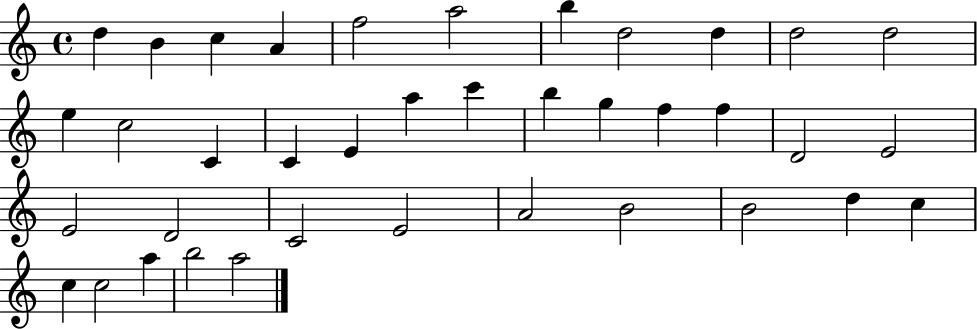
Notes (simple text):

D5/q B4/q C5/q A4/q F5/h A5/h B5/q D5/h D5/q D5/h D5/h E5/q C5/h C4/q C4/q E4/q A5/q C6/q B5/q G5/q F5/q F5/q D4/h E4/h E4/h D4/h C4/h E4/h A4/h B4/h B4/h D5/q C5/q C5/q C5/h A5/q B5/h A5/h